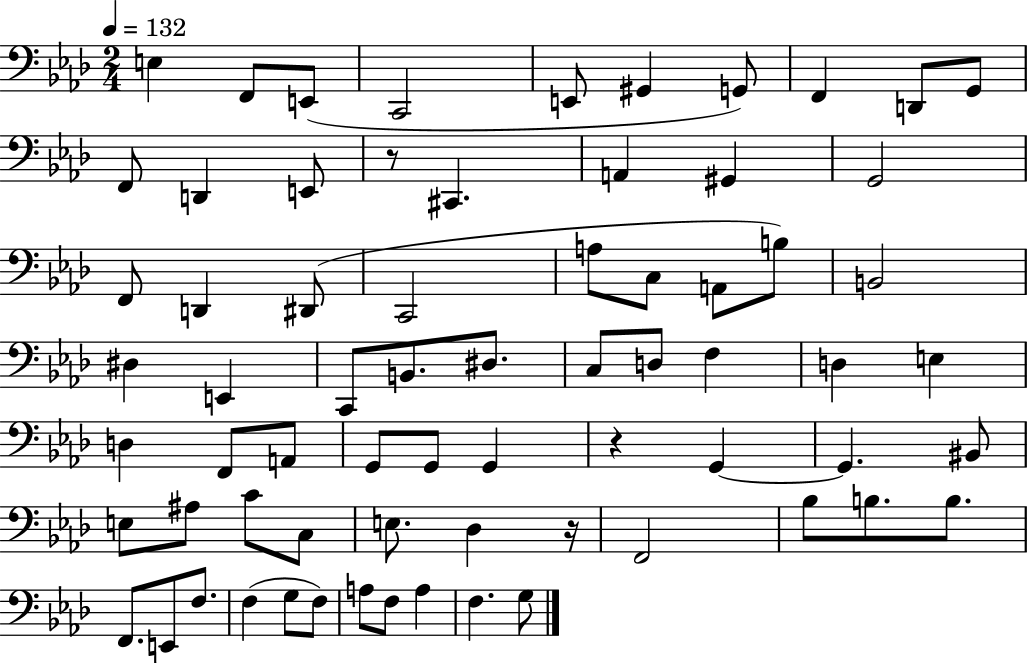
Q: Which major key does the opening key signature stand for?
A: Ab major